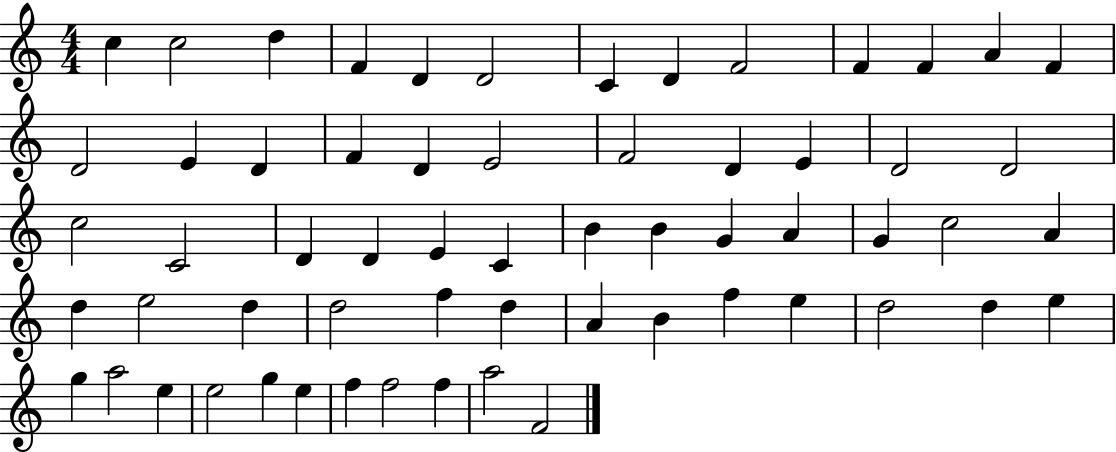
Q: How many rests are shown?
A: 0